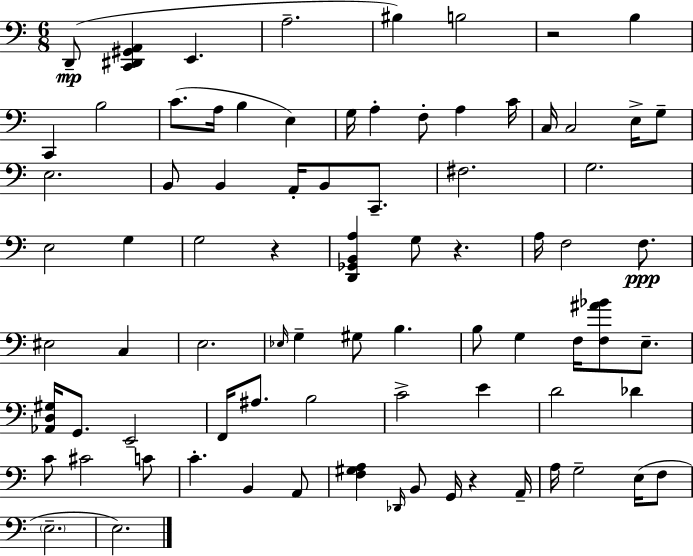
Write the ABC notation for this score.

X:1
T:
M:6/8
L:1/8
K:C clef=bass
(!mp!!tenuto!D,, [C,,^D,,^G,,A,,]2 E,,3 | !tenuto!A,6 | ^B,2) =B,4 | z4 B,2 |
C,,2 B,4 | (C3/2 A,/2 B,2 E,2) | G,/2 .A,2 .F, A,2 C/2 | C,/2 C,4 !accent!E,/2 !tenuto!G, |
E,6 | B,, B,,2 .A,,/2 B,, !tenuto!C,,3/2 | ^F,6 | G,6 |
E,4 G,2 | G,4 z2 | [D,,_G,,B,,A,]2 =G, z3 | A,/2 F,4 !ppp!F,3/2 |
^E,4 C,2 | E,6 | {_E,/2} !tenuto!G,2 ^G, B,3 | B, G,2 F,/2 [F,^A_B] !tenuto!E,3/2 |
[_A,,D,^G,]/2 =G,,3/2 !tenuto!E,,4 | F,,/2 ^A,3/2 B,4 | !accent!C4 E2 | D4 _D2 |
C ^C4 =C | .C3 B,,2 A,, | [F,^G,A,]2 {_D,,/2} B,, =G,,/2 z2 !tenuto!A,,/2 | A,/2 !tenuto!G,4 (E,/2 F, |
!tenuto!E,6 | E,6) |]